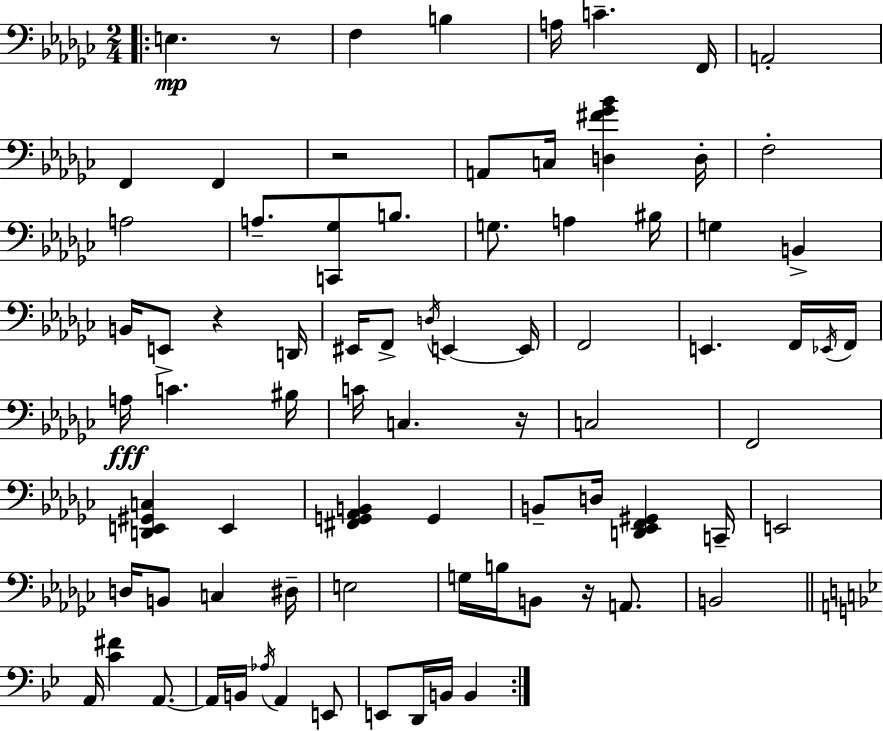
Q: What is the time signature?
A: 2/4